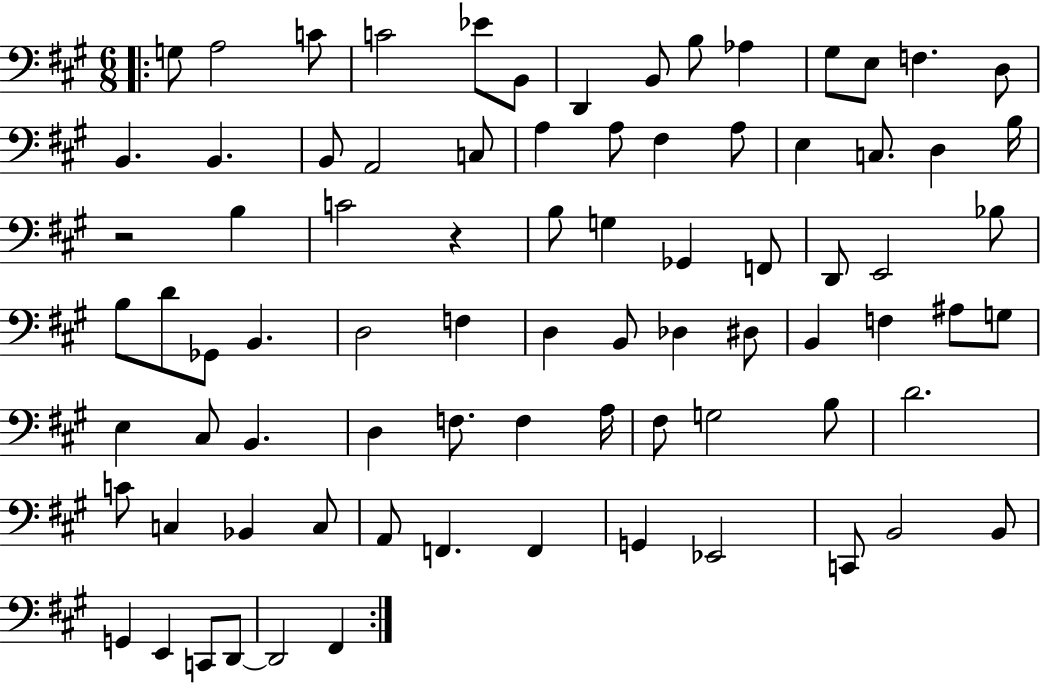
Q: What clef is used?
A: bass